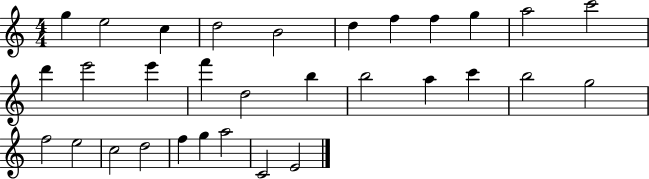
X:1
T:
M:4/4
L:1/8
K:C
g2 e4 c2 | d4 B4 | d2 f2 f2 g2 | a4 c'4 |
d'2 e'4 e'2 | f'2 d4 b2 | b4 a2 c'2 | b4 g4 |
f4 e4 | c4 d4 | f2 g2 a4 | C4 E4 |]